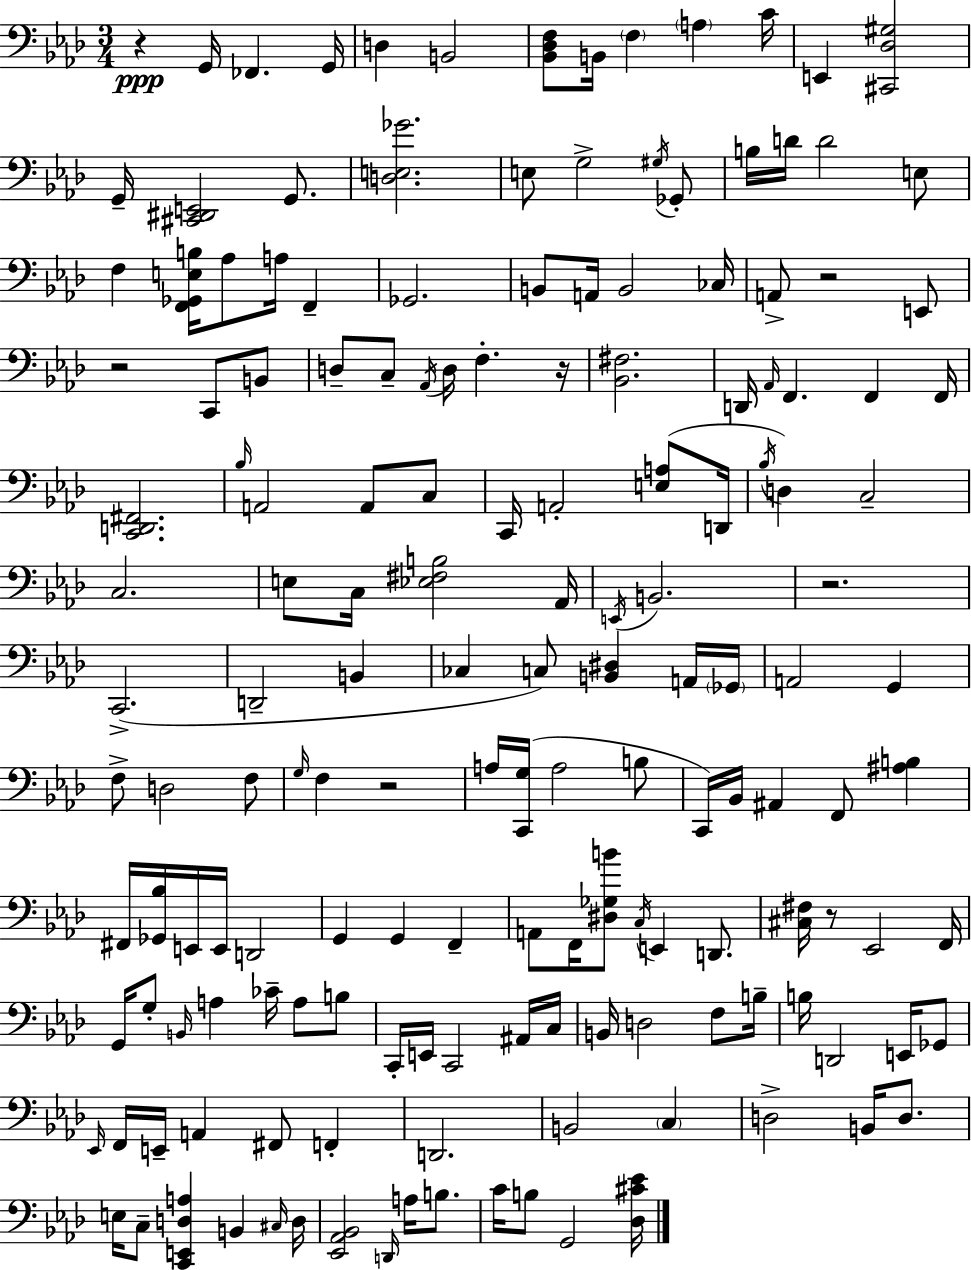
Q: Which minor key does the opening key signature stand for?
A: F minor